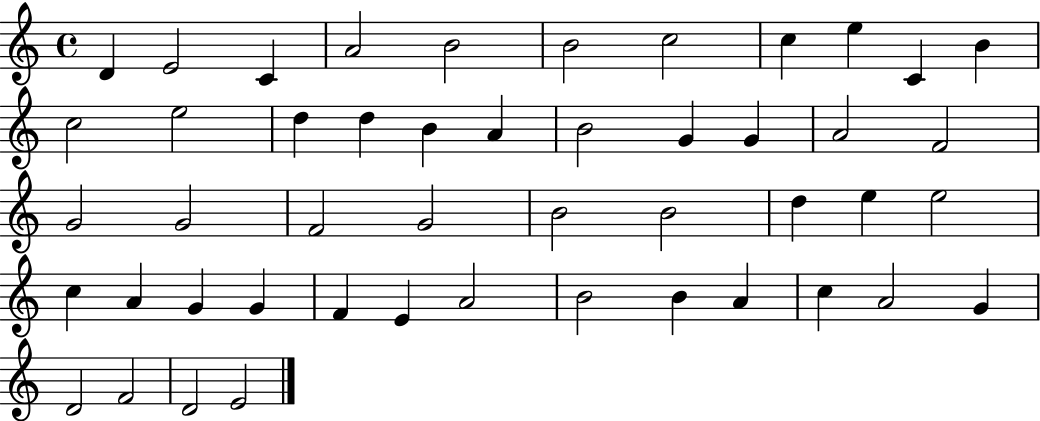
D4/q E4/h C4/q A4/h B4/h B4/h C5/h C5/q E5/q C4/q B4/q C5/h E5/h D5/q D5/q B4/q A4/q B4/h G4/q G4/q A4/h F4/h G4/h G4/h F4/h G4/h B4/h B4/h D5/q E5/q E5/h C5/q A4/q G4/q G4/q F4/q E4/q A4/h B4/h B4/q A4/q C5/q A4/h G4/q D4/h F4/h D4/h E4/h